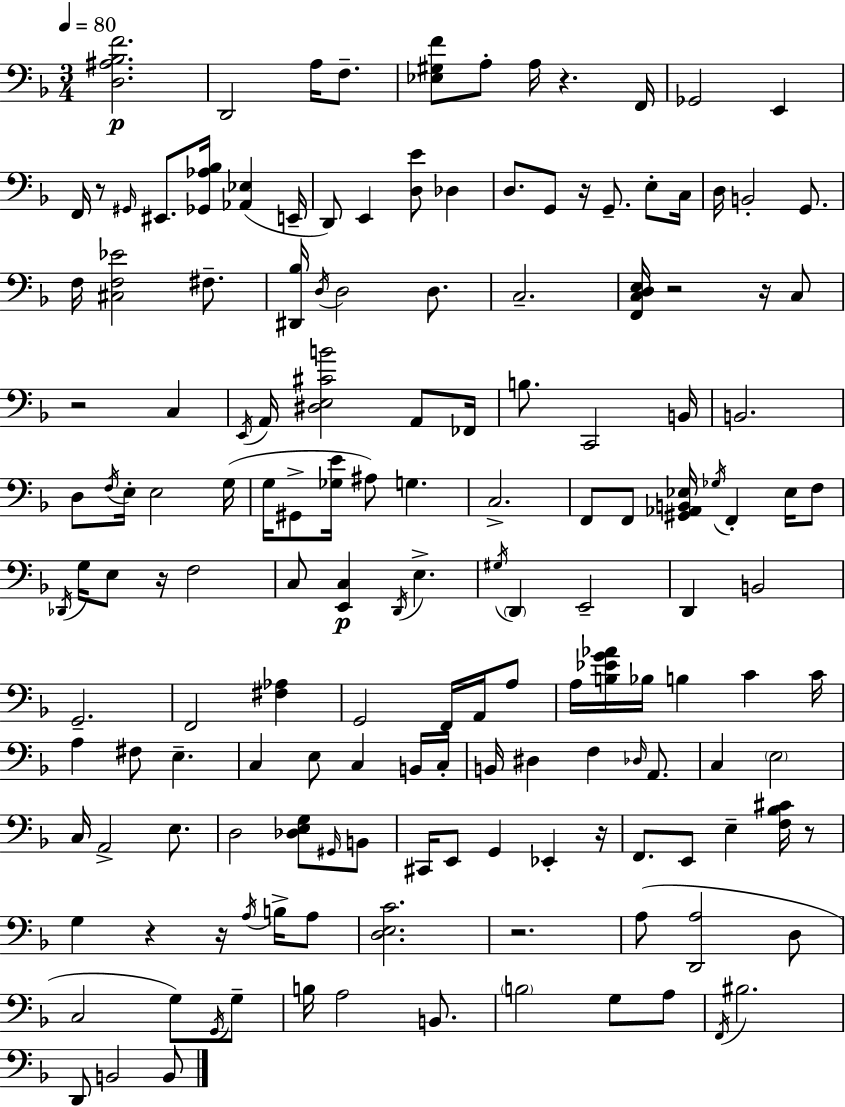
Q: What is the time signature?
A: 3/4